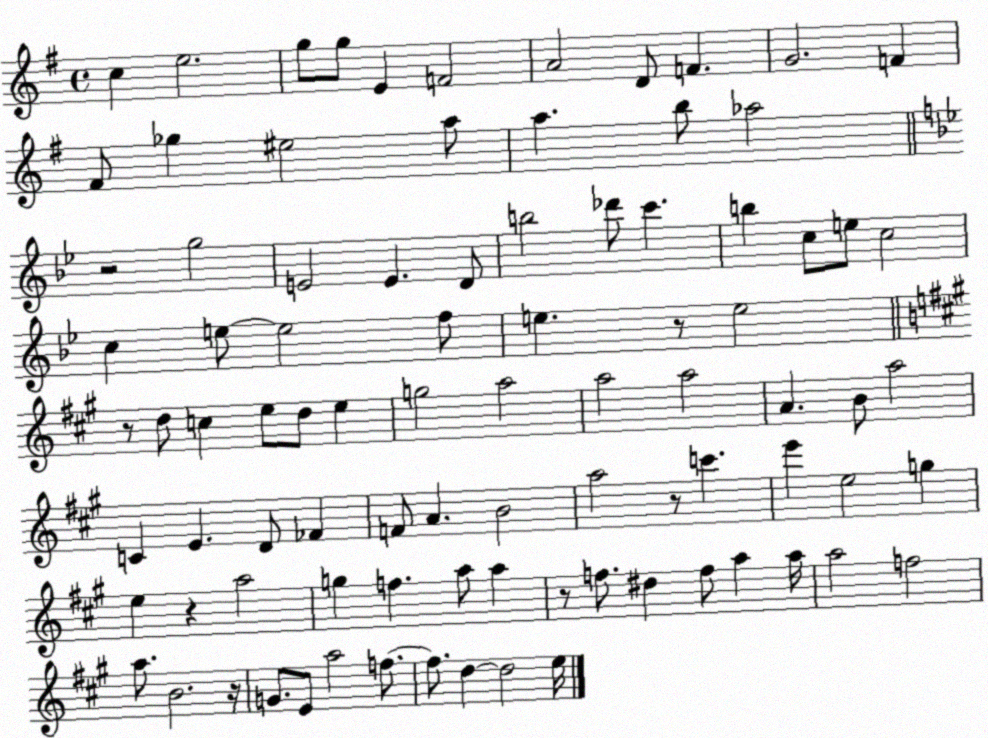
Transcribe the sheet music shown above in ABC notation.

X:1
T:
M:C
L:1/8
K:G
c2 e6 | g g E2 =F4 | A4 D =F3 | G6 =F2 |
F _g2 ^e4 a | a3 b _a4 ||
K:Bb
z4 g4 | =E4 =E3 D | =b4 _d' c'3 | =b2 c =e c4 |
c2 =e- =e4 f | =e3 z =e4 ||
K:A
z d =c2 e d e2 | =g4 a4 | a4 a4 | A3 B a4 |
=C2 E3 D _F2 | =F A3 B4 | a4 z =c'3 | e'2 e4 =g2 |
e2 z2 a4 | =g2 =f3 a a2 | z =f3/2 ^d2 =f a2 a/2 | a4 =f4 |
a3/2 B6 z/2 | =G3/2 E a4 =f3/2- | =f3/2 d2- d4 e/2 |]